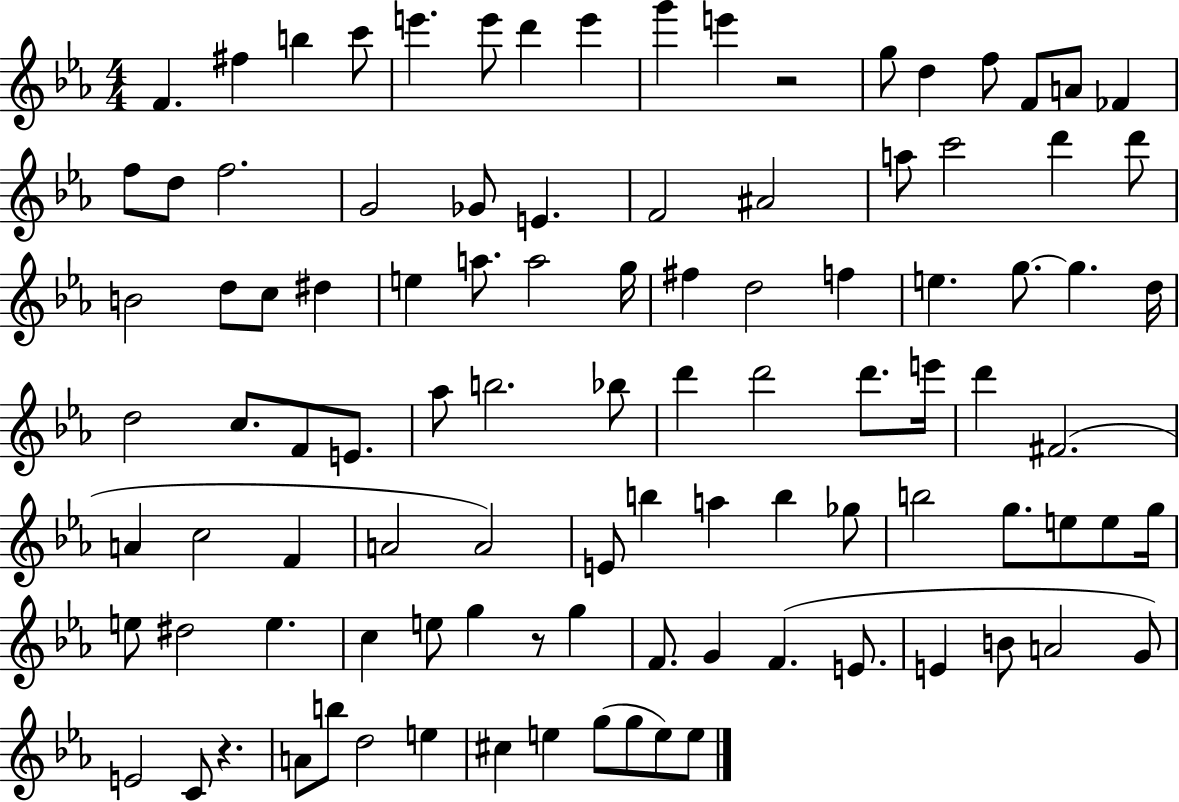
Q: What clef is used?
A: treble